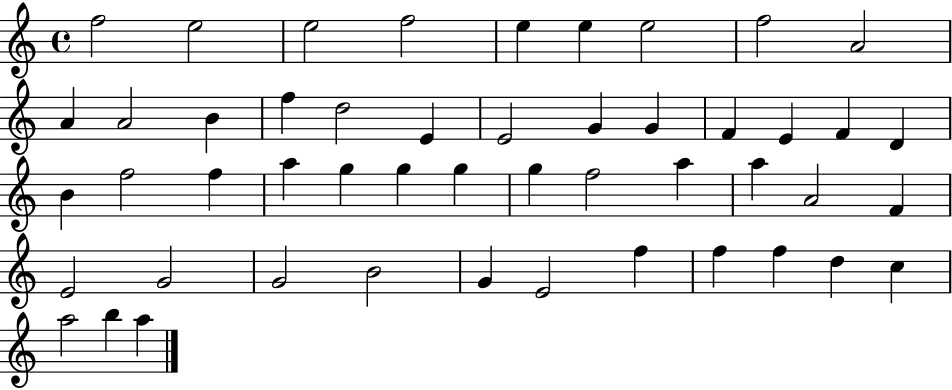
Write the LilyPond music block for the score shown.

{
  \clef treble
  \time 4/4
  \defaultTimeSignature
  \key c \major
  f''2 e''2 | e''2 f''2 | e''4 e''4 e''2 | f''2 a'2 | \break a'4 a'2 b'4 | f''4 d''2 e'4 | e'2 g'4 g'4 | f'4 e'4 f'4 d'4 | \break b'4 f''2 f''4 | a''4 g''4 g''4 g''4 | g''4 f''2 a''4 | a''4 a'2 f'4 | \break e'2 g'2 | g'2 b'2 | g'4 e'2 f''4 | f''4 f''4 d''4 c''4 | \break a''2 b''4 a''4 | \bar "|."
}